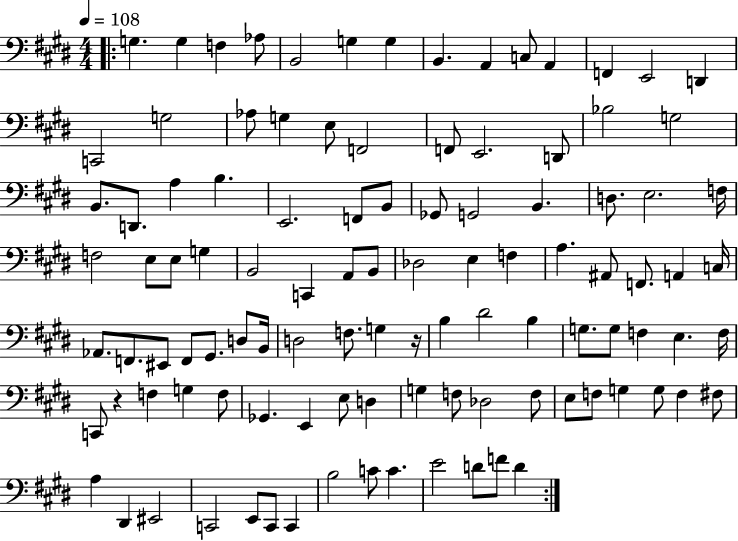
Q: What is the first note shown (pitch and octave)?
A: G3